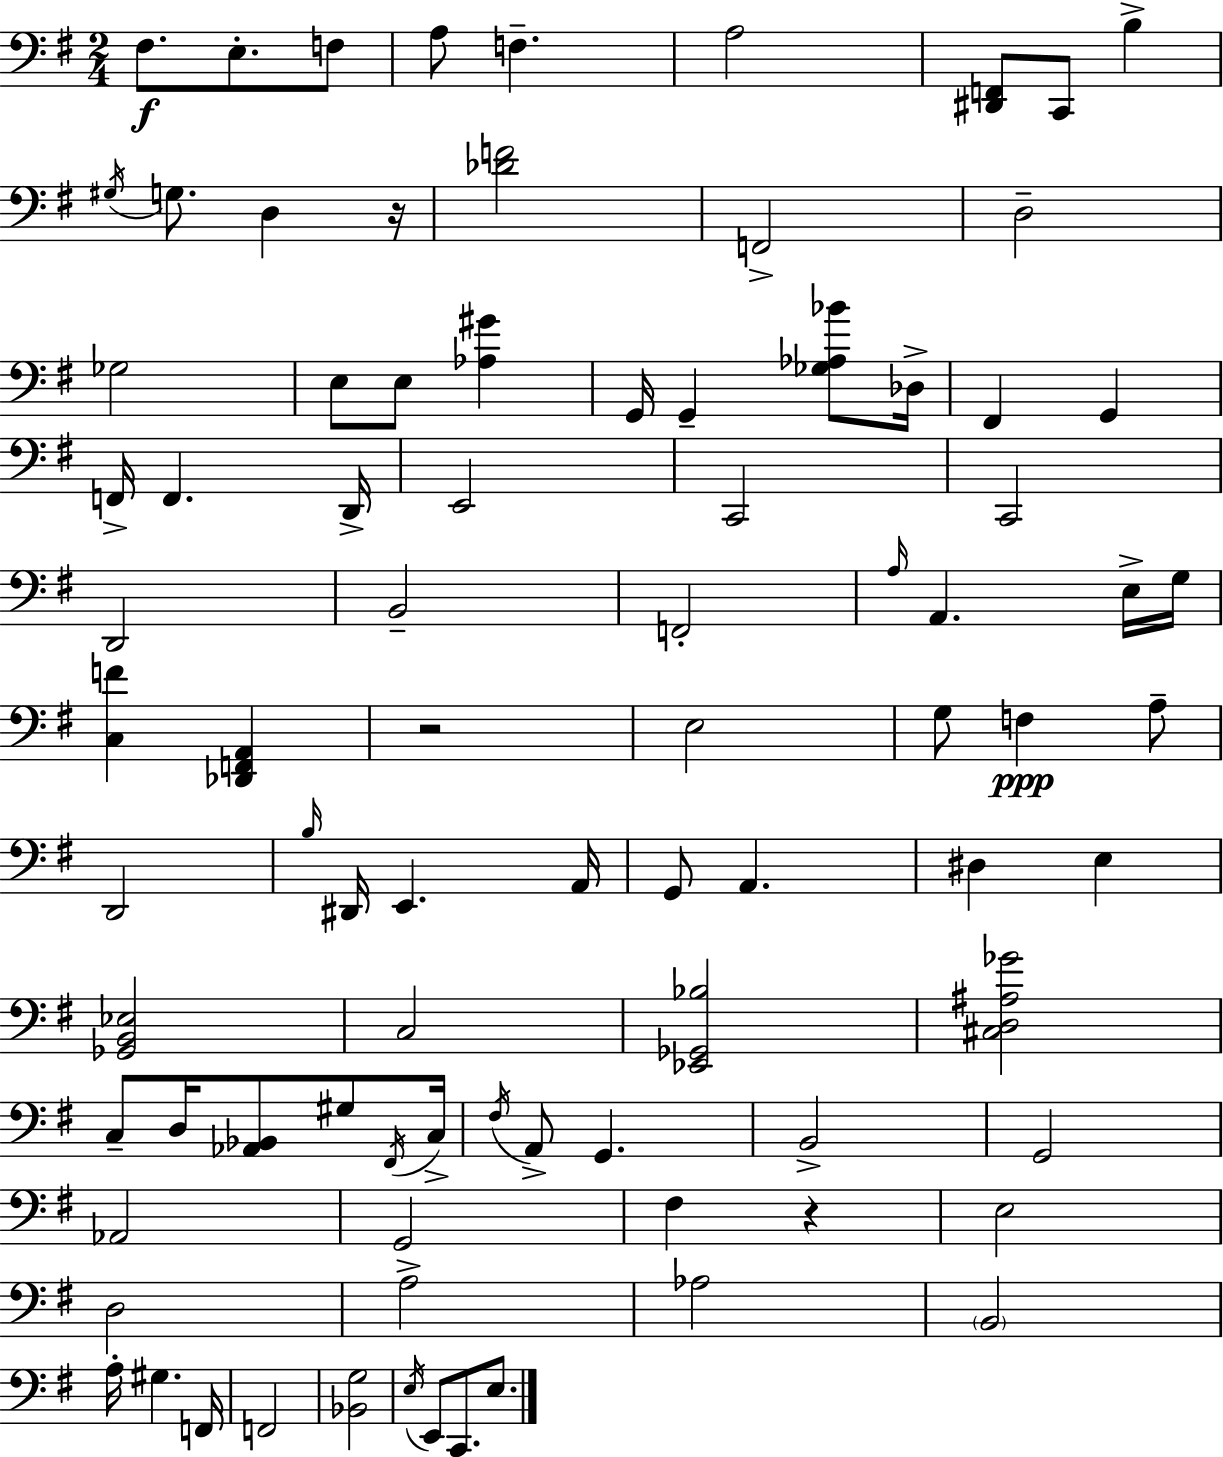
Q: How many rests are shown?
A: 3